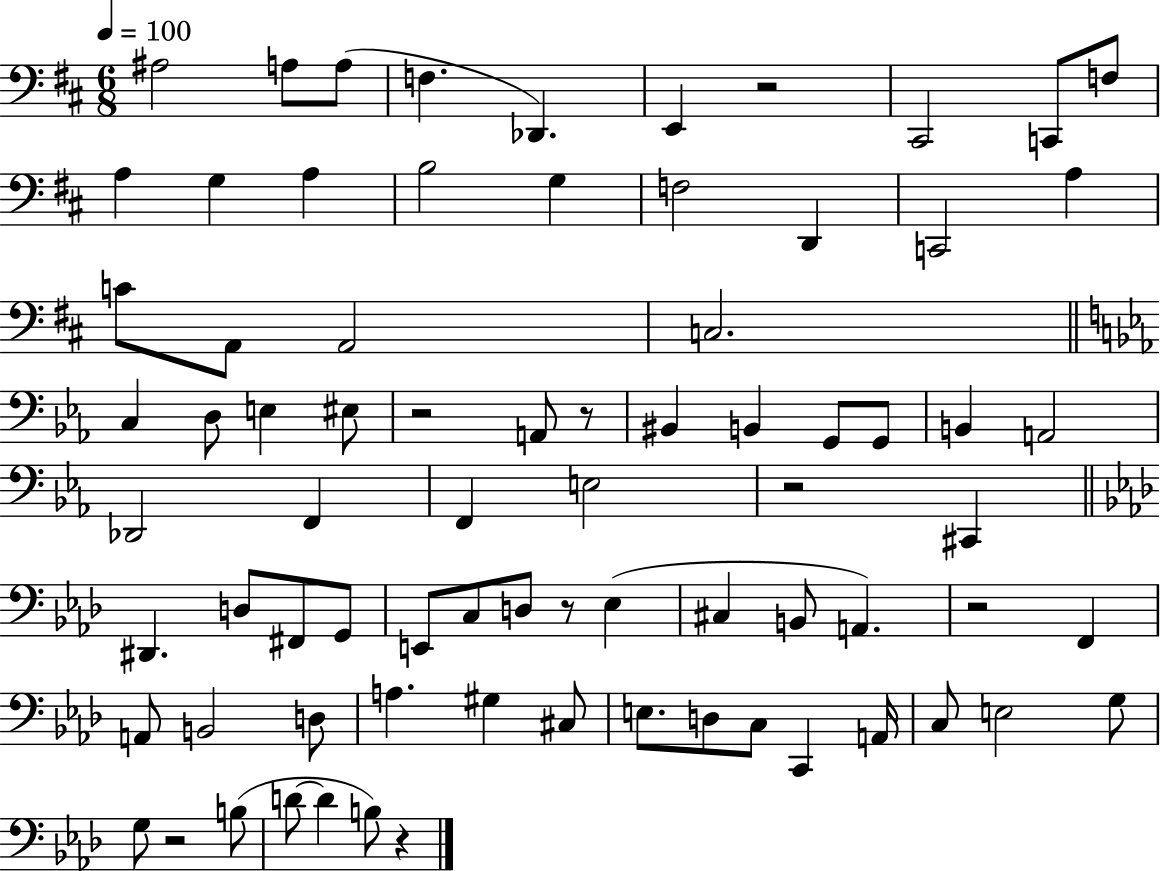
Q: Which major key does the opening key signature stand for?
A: D major